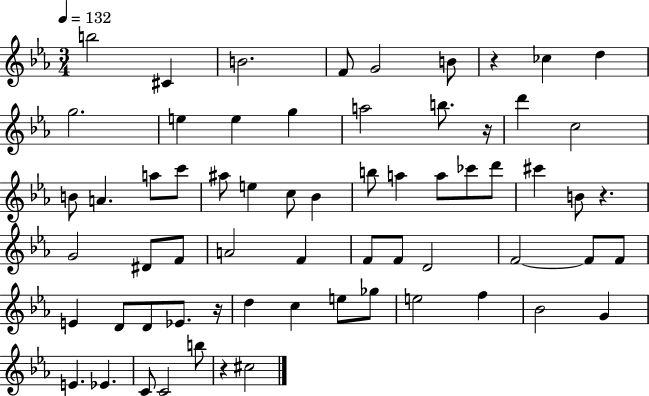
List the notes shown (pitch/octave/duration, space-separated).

B5/h C#4/q B4/h. F4/e G4/h B4/e R/q Cb5/q D5/q G5/h. E5/q E5/q G5/q A5/h B5/e. R/s D6/q C5/h B4/e A4/q. A5/e C6/e A#5/e E5/q C5/e Bb4/q B5/e A5/q A5/e Cb6/e D6/e C#6/q B4/e R/q. G4/h D#4/e F4/e A4/h F4/q F4/e F4/e D4/h F4/h F4/e F4/e E4/q D4/e D4/e Eb4/e. R/s D5/q C5/q E5/e Gb5/e E5/h F5/q Bb4/h G4/q E4/q. Eb4/q. C4/e C4/h B5/e R/q C#5/h